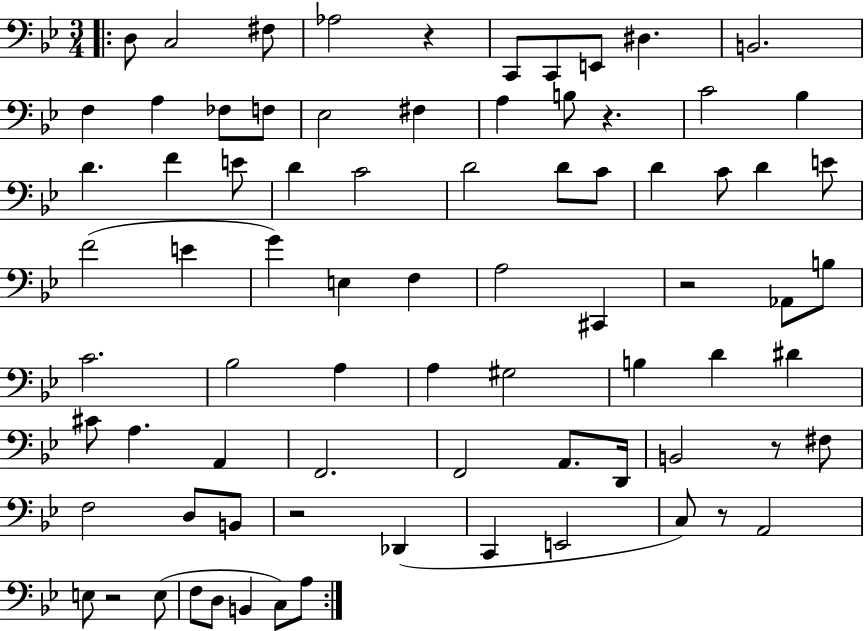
D3/e C3/h F#3/e Ab3/h R/q C2/e C2/e E2/e D#3/q. B2/h. F3/q A3/q Fb3/e F3/e Eb3/h F#3/q A3/q B3/e R/q. C4/h Bb3/q D4/q. F4/q E4/e D4/q C4/h D4/h D4/e C4/e D4/q C4/e D4/q E4/e F4/h E4/q G4/q E3/q F3/q A3/h C#2/q R/h Ab2/e B3/e C4/h. Bb3/h A3/q A3/q G#3/h B3/q D4/q D#4/q C#4/e A3/q. A2/q F2/h. F2/h A2/e. D2/s B2/h R/e F#3/e F3/h D3/e B2/e R/h Db2/q C2/q E2/h C3/e R/e A2/h E3/e R/h E3/e F3/e D3/e B2/q C3/e A3/e